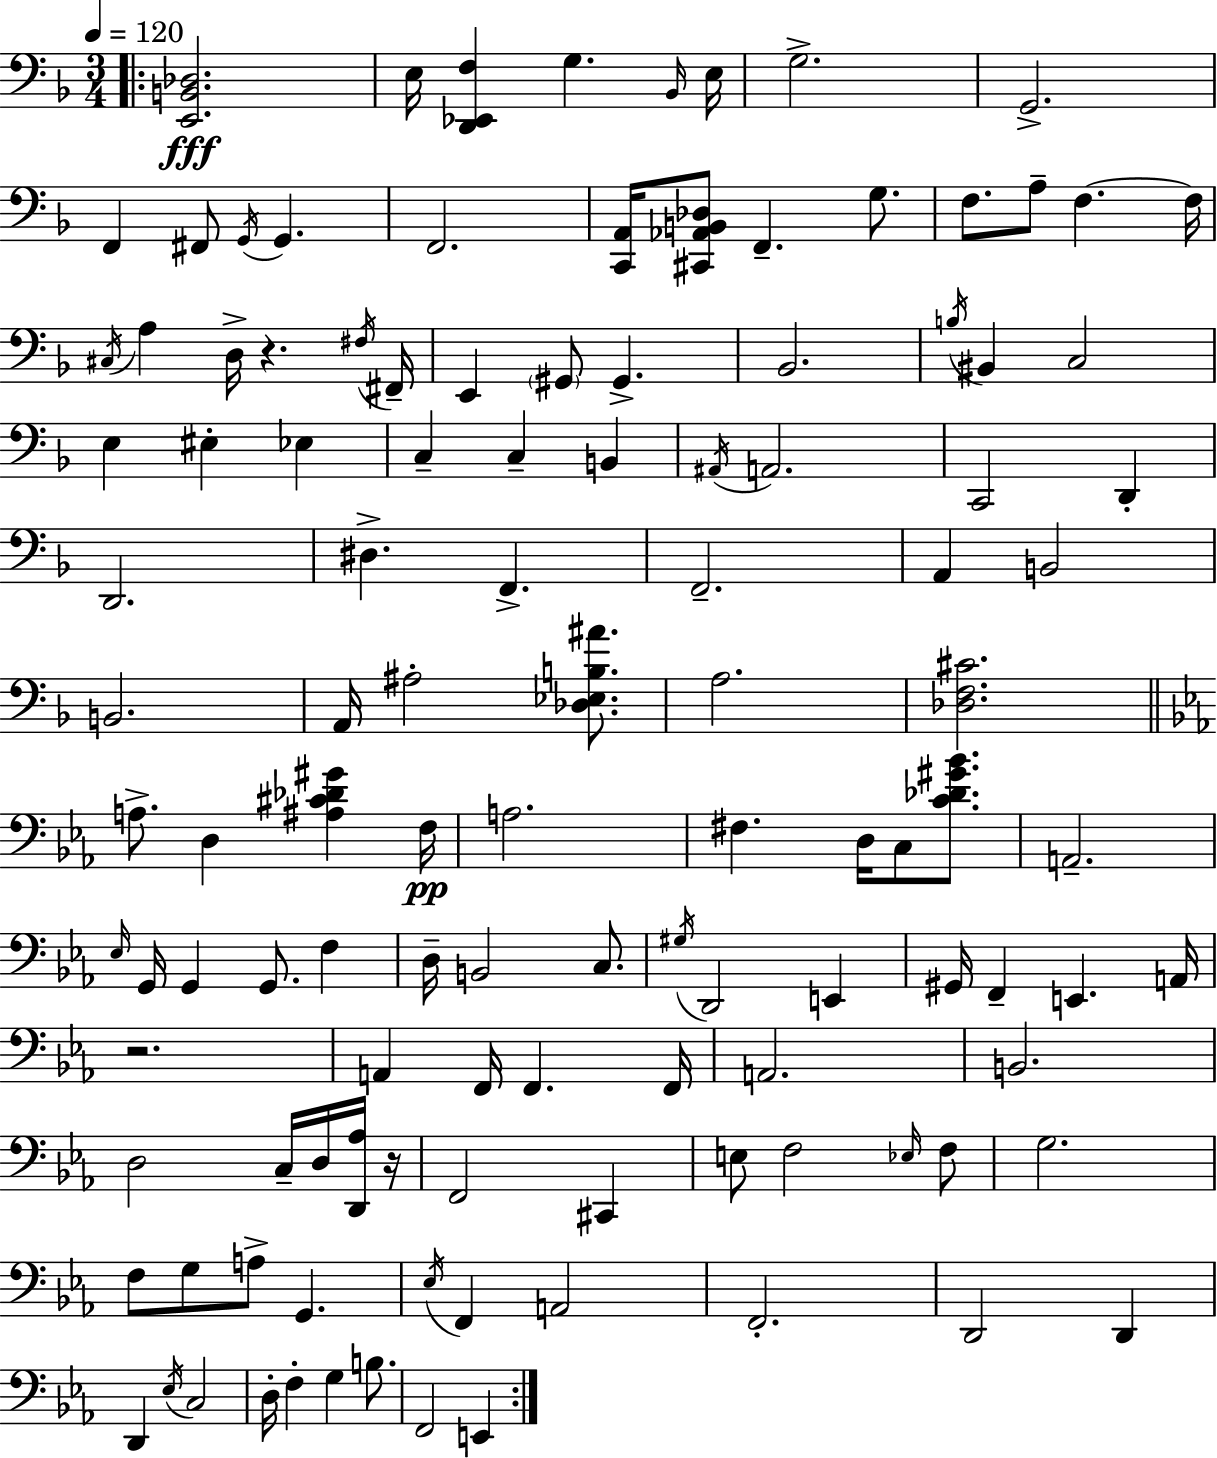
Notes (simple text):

[E2,B2,Db3]/h. E3/s [D2,Eb2,F3]/q G3/q. {Bb2/s} E3/s G3/h. G2/h. F2/q F#2/e {G2/s} G2/q. F2/h. [C2,A2]/s [C#2,Ab2,B2,Db3]/e F2/q. G3/e. F3/e. A3/e F3/q. F3/s {C#3/s} A3/q D3/s R/q. {F#3/s} F#2/s E2/q G#2/e G#2/q. Bb2/h. {B3/s} B#2/q C3/h E3/q E#3/q Eb3/q C3/q C3/q B2/q {A#2/s} A2/h. C2/h D2/q D2/h. D#3/q. F2/q. F2/h. A2/q B2/h B2/h. A2/s A#3/h [Db3,Eb3,B3,A#4]/e. A3/h. [Db3,F3,C#4]/h. A3/e. D3/q [A#3,C#4,Db4,G#4]/q F3/s A3/h. F#3/q. D3/s C3/e [C4,Db4,G#4,Bb4]/e. A2/h. {Eb3/s} G2/s G2/q G2/e. F3/q D3/s B2/h C3/e. {G#3/s} D2/h E2/q G#2/s F2/q E2/q. A2/s R/h. A2/q F2/s F2/q. F2/s A2/h. B2/h. D3/h C3/s D3/s [D2,Ab3]/s R/s F2/h C#2/q E3/e F3/h {Eb3/s} F3/e G3/h. F3/e G3/e A3/e G2/q. {Eb3/s} F2/q A2/h F2/h. D2/h D2/q D2/q {Eb3/s} C3/h D3/s F3/q G3/q B3/e. F2/h E2/q